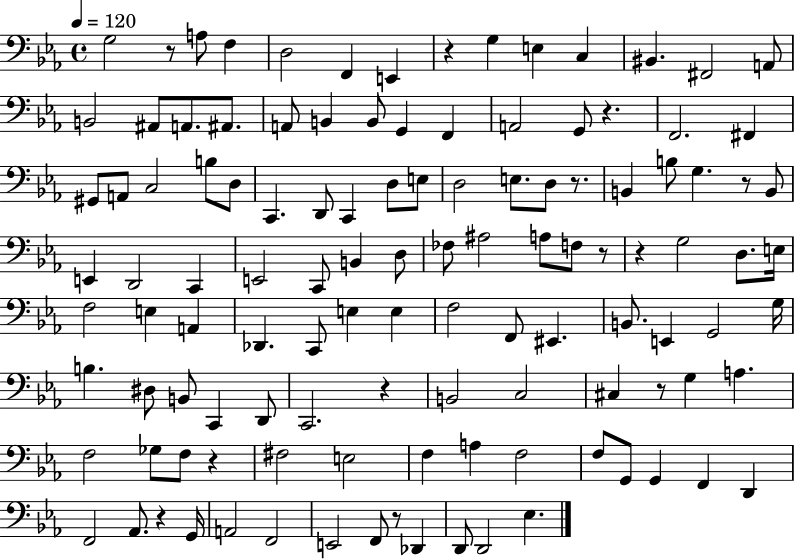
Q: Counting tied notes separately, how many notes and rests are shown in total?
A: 117